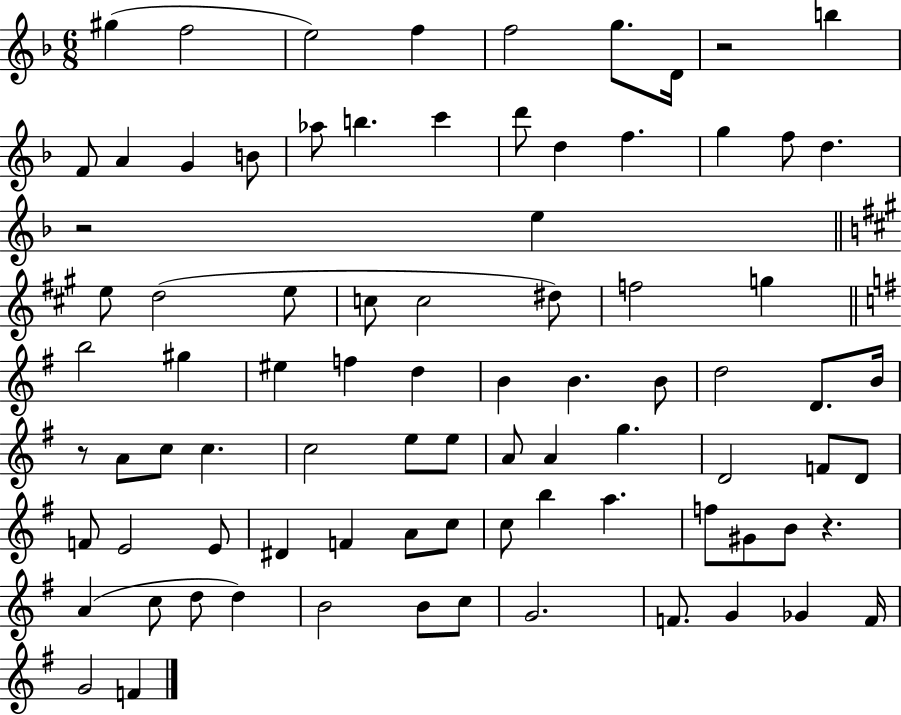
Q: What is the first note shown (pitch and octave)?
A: G#5